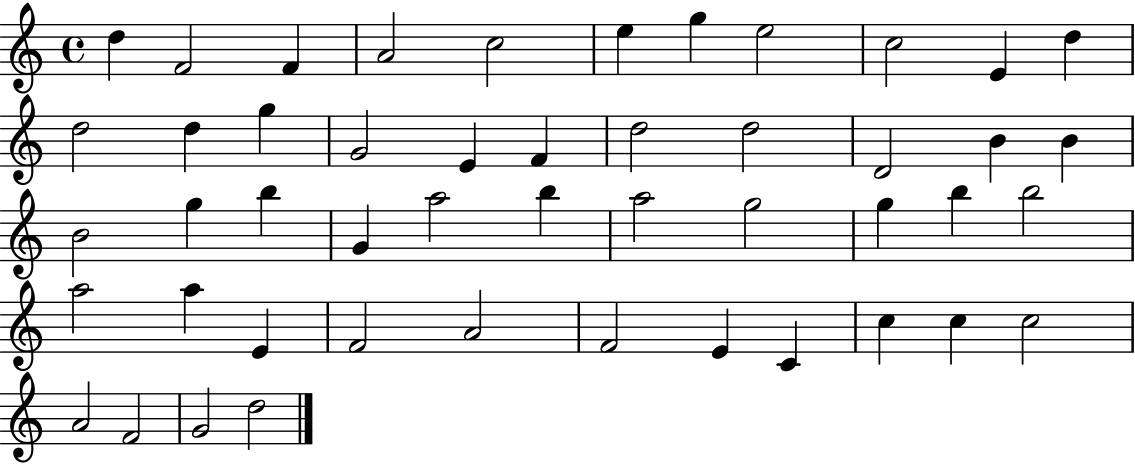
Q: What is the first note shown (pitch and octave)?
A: D5